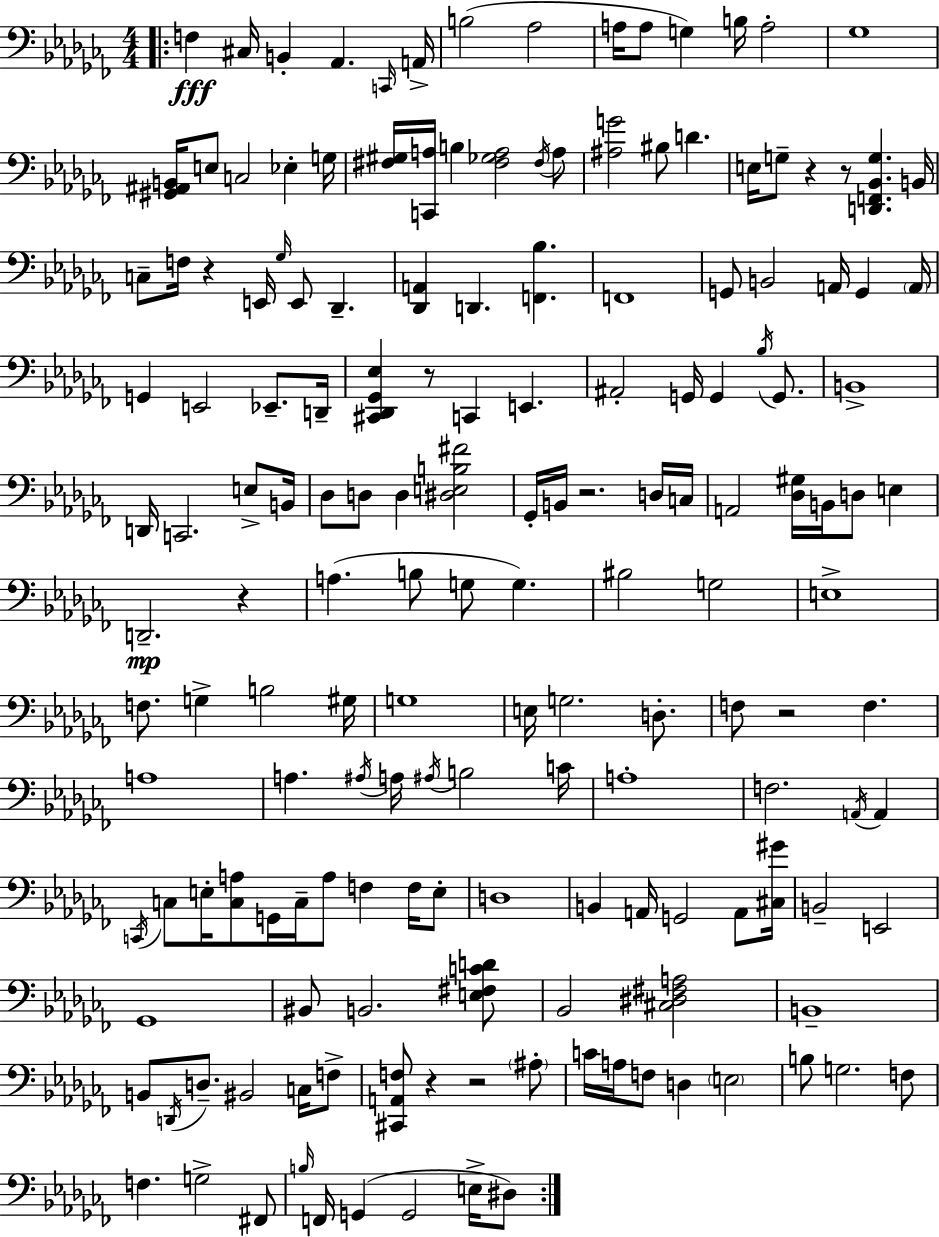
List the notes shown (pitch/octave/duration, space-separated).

F3/q C#3/s B2/q Ab2/q. {C2/s} A2/s B3/h Ab3/h A3/s A3/e G3/q B3/s A3/h Gb3/w [G#2,A#2,B2]/s E3/e C3/h Eb3/q G3/s [F#3,G#3]/s [C2,A3]/s B3/q [F#3,Gb3,A3]/h {F#3/s} A3/e [A#3,G4]/h B#3/e D4/q. E3/s G3/e R/q R/e [D2,F2,Bb2,G3]/q. B2/s C3/e F3/s R/q E2/s {Gb3/s} E2/e Db2/q. [Db2,A2]/q D2/q. [F2,Bb3]/q. F2/w G2/e B2/h A2/s G2/q A2/s G2/q E2/h Eb2/e. D2/s [C#2,Db2,Gb2,Eb3]/q R/e C2/q E2/q. A#2/h G2/s G2/q {Bb3/s} G2/e. B2/w D2/s C2/h. E3/e B2/s Db3/e D3/e D3/q [D#3,E3,B3,F#4]/h Gb2/s B2/s R/h. D3/s C3/s A2/h [Db3,G#3]/s B2/s D3/e E3/q D2/h. R/q A3/q. B3/e G3/e G3/q. B#3/h G3/h E3/w F3/e. G3/q B3/h G#3/s G3/w E3/s G3/h. D3/e. F3/e R/h F3/q. A3/w A3/q. {A#3/s} A3/s {A#3/s} B3/h C4/s A3/w F3/h. {A2/s} A2/q {C2/s} C3/e E3/s [C3,A3]/e G2/s C3/s A3/e F3/q F3/s E3/e D3/w B2/q A2/s G2/h A2/e [C#3,G#4]/s B2/h E2/h Gb2/w B#2/e B2/h. [E3,F#3,C4,D4]/e Bb2/h [C#3,D#3,F#3,A3]/h B2/w B2/e {D2/s} D3/e. B#2/h C3/s F3/e [C#2,A2,F3]/e R/q R/h A#3/e C4/s A3/s F3/e D3/q E3/h B3/e G3/h. F3/e F3/q. G3/h F#2/e {B3/s} F2/s G2/q G2/h E3/s D#3/e